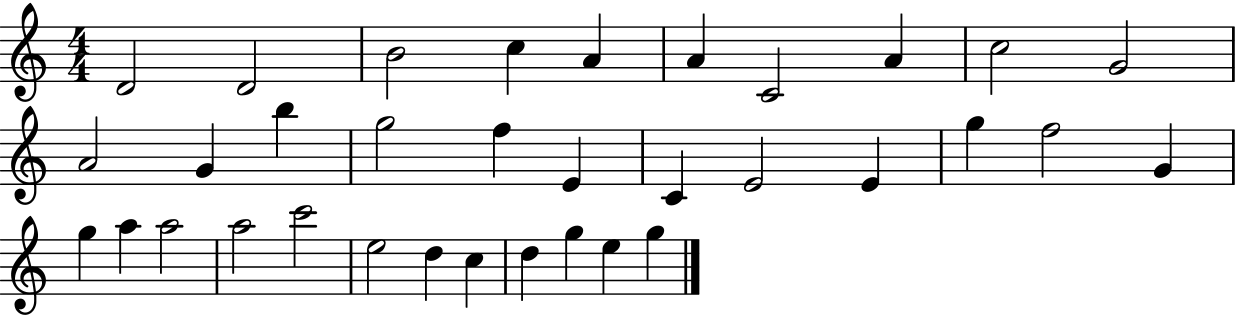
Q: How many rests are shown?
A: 0